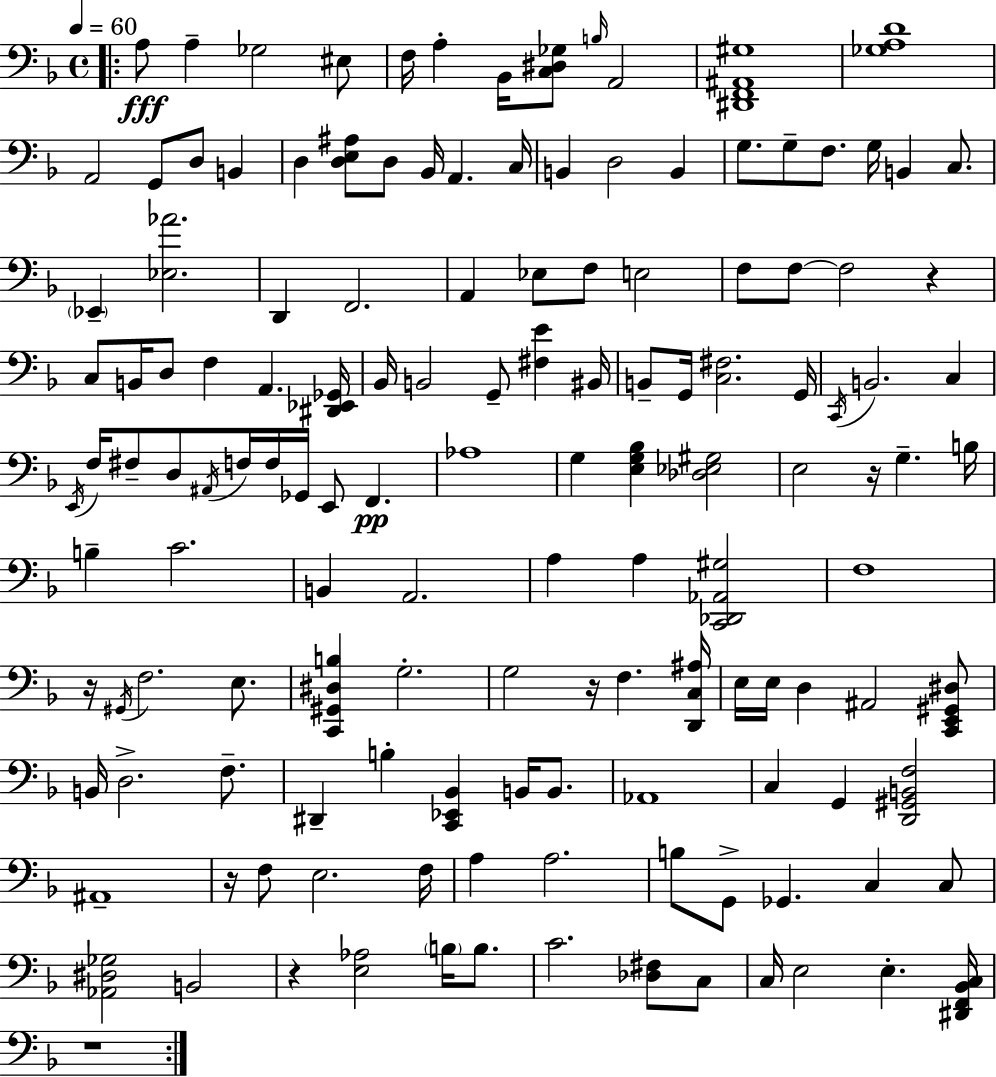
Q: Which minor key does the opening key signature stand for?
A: D minor